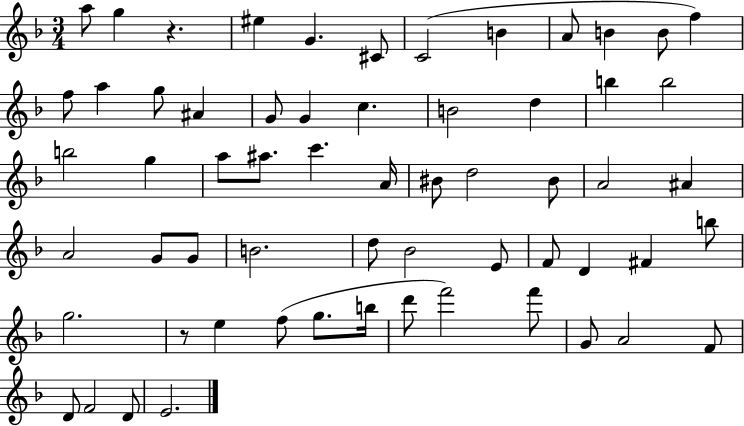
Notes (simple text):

A5/e G5/q R/q. E#5/q G4/q. C#4/e C4/h B4/q A4/e B4/q B4/e F5/q F5/e A5/q G5/e A#4/q G4/e G4/q C5/q. B4/h D5/q B5/q B5/h B5/h G5/q A5/e A#5/e. C6/q. A4/s B#4/e D5/h B#4/e A4/h A#4/q A4/h G4/e G4/e B4/h. D5/e Bb4/h E4/e F4/e D4/q F#4/q B5/e G5/h. R/e E5/q F5/e G5/e. B5/s D6/e F6/h F6/e G4/e A4/h F4/e D4/e F4/h D4/e E4/h.